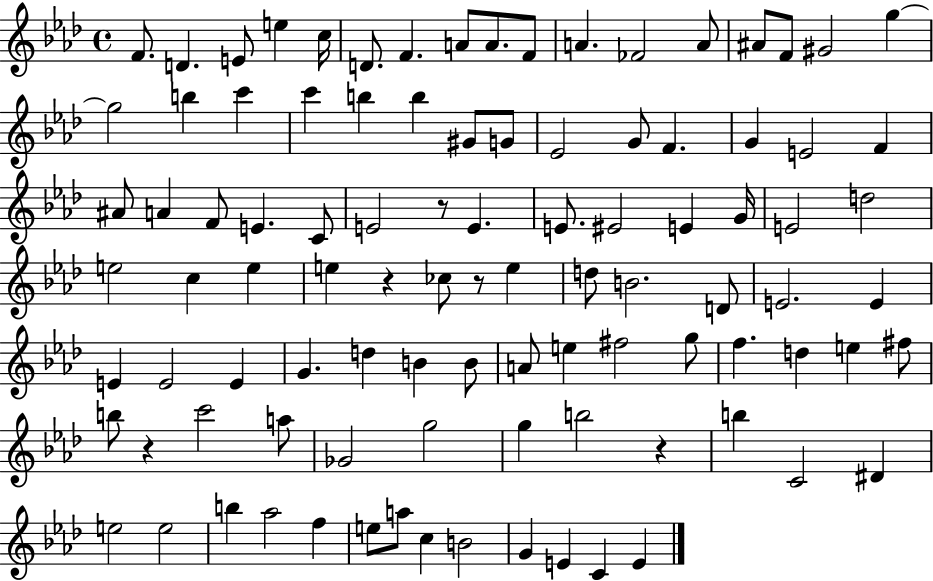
X:1
T:
M:C
L:1/8
K:Ab
F3/2 =D3 =E =e2 c/2 | =D3/2 F3 =A =A3/2 F | =A3 _F4 =A | ^A F ^G4 =g2- |
g4 =b2 c'2 | c'2 =b2 =b2 ^G =G | E4 G F3 | G2 =E4 F2 |
^A =A2 F =E3 C | =E4 z =E3 | =E3/2 ^E4 =E2 G/2 | =E4 =d4 |
=e4 c2 =e2 | =e2 z2 _c z =e2 | =d =B6 =D | =E6 =E2 |
=E2 =E4 =E2 | G3 =d2 =B2 =B | =A =e2 ^f4 g | f3 =d2 =e2 ^f |
=b z2 c'4 =a | _G4 =g4 | g2 =b4 z2 | =b2 C4 ^D2 |
=e4 =e4 | =b2 a4 f2 | =e =a c2 =B4 | G2 =E2 C2 =E2 |]